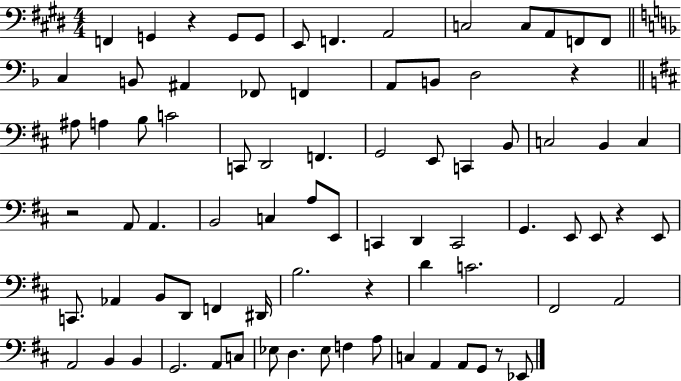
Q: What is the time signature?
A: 4/4